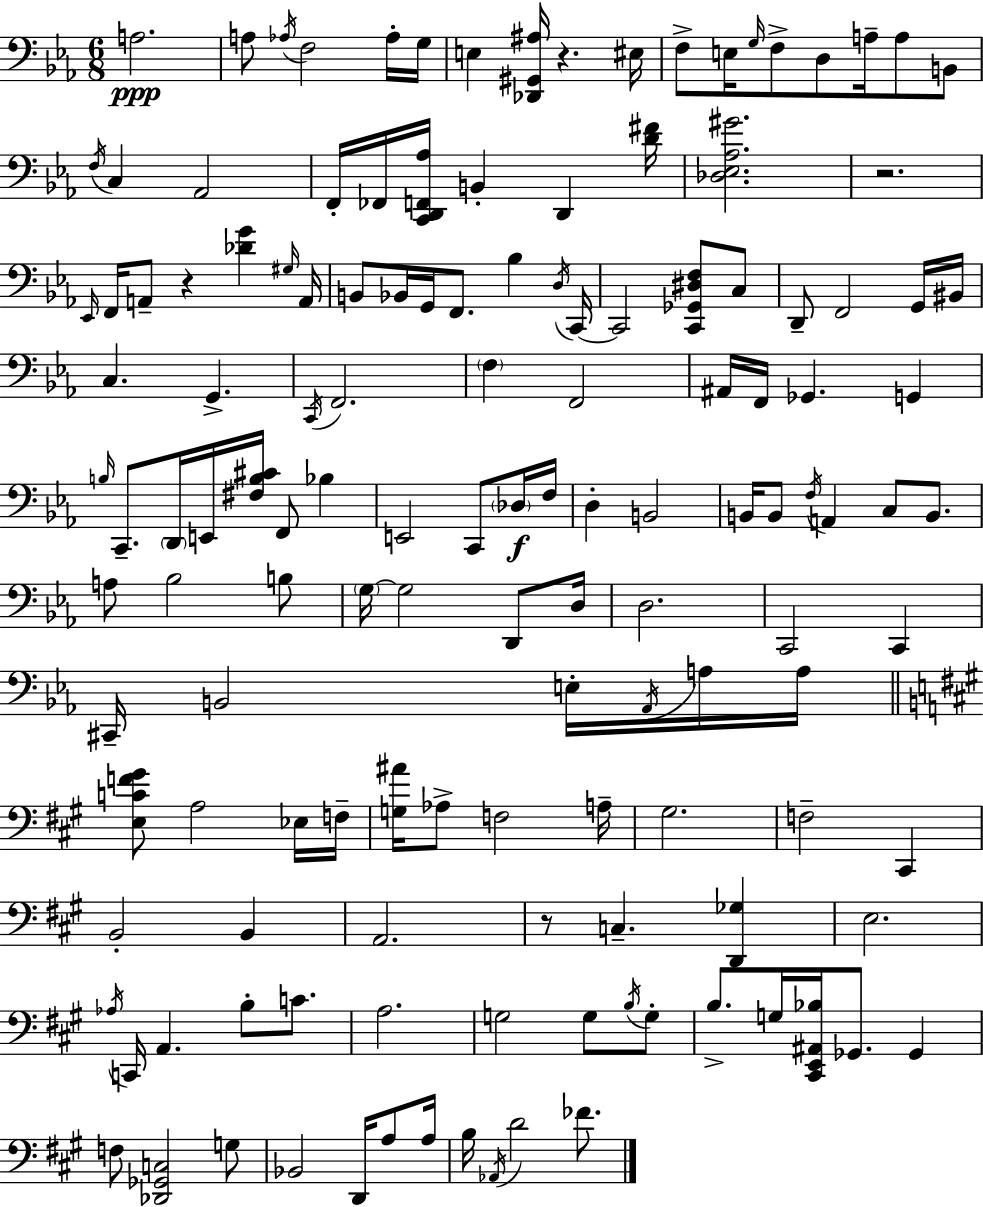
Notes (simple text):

A3/h. A3/e {Ab3/s} F3/h Ab3/s G3/s E3/q [Db2,G#2,A#3]/s R/q. E#3/s F3/e E3/s {G3/s} F3/e D3/e A3/s A3/e B2/e {F3/s} C3/q Ab2/h F2/s Fb2/s [C2,D2,F2,Ab3]/s B2/q D2/q [D4,F#4]/s [Db3,Eb3,Ab3,G#4]/h. R/h. {Eb2/s} F2/s A2/e R/q [Db4,G4]/q {G#3/s} A2/s B2/e Bb2/s G2/s F2/e. Bb3/q {D3/s} C2/s C2/h [C2,Gb2,D#3,F3]/e C3/e D2/e F2/h G2/s B#2/s C3/q. G2/q. {C2/s} F2/h. F3/q F2/h A#2/s F2/s Gb2/q. G2/q {B3/s} C2/e. D2/s E2/s [F#3,B3,C#4]/s F2/e Bb3/q E2/h C2/e Db3/s F3/s D3/q B2/h B2/s B2/e {F3/s} A2/q C3/e B2/e. A3/e Bb3/h B3/e G3/s G3/h D2/e D3/s D3/h. C2/h C2/q C#2/s B2/h E3/s {Ab2/s} A3/s A3/s [E3,C4,F4,G#4]/e A3/h Eb3/s F3/s [G3,A#4]/s Ab3/e F3/h A3/s G#3/h. F3/h C#2/q B2/h B2/q A2/h. R/e C3/q. [D2,Gb3]/q E3/h. {Ab3/s} C2/s A2/q. B3/e C4/e. A3/h. G3/h G3/e {B3/s} G3/e B3/e. G3/s [C#2,E2,A#2,Bb3]/s Gb2/e. Gb2/q F3/e [Db2,Gb2,C3]/h G3/e Bb2/h D2/s A3/e A3/s B3/s {Ab2/s} D4/h Fb4/e.